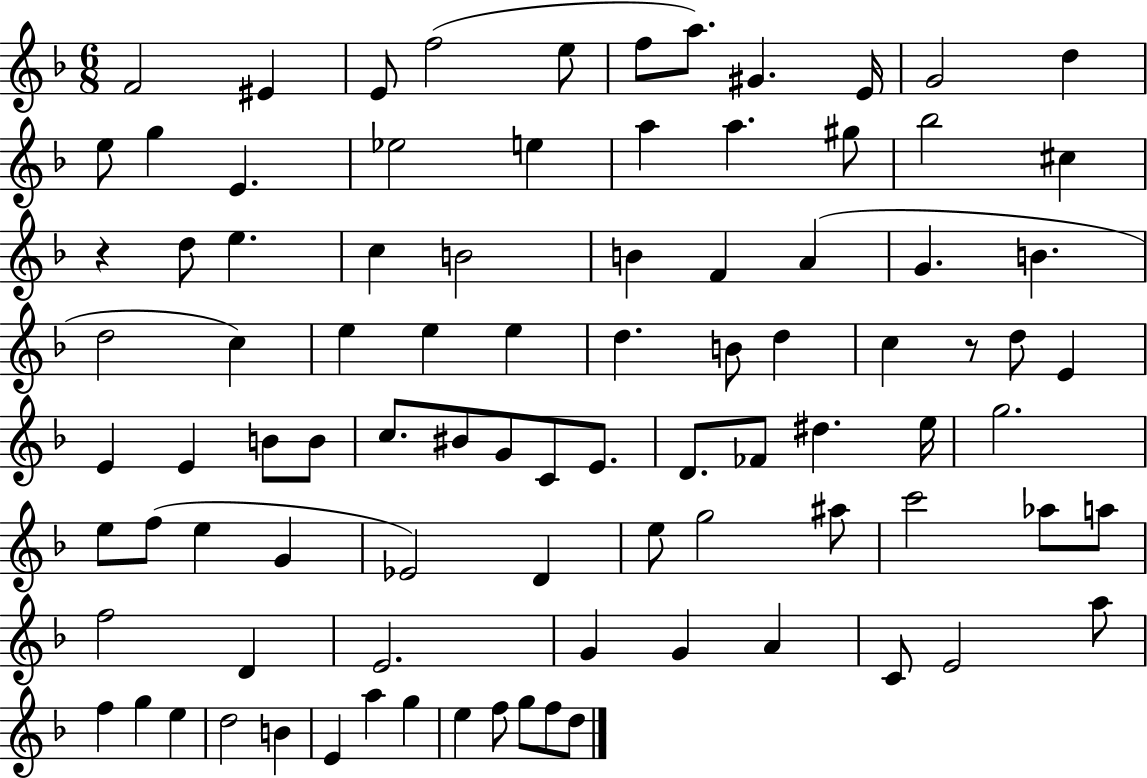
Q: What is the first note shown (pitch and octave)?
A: F4